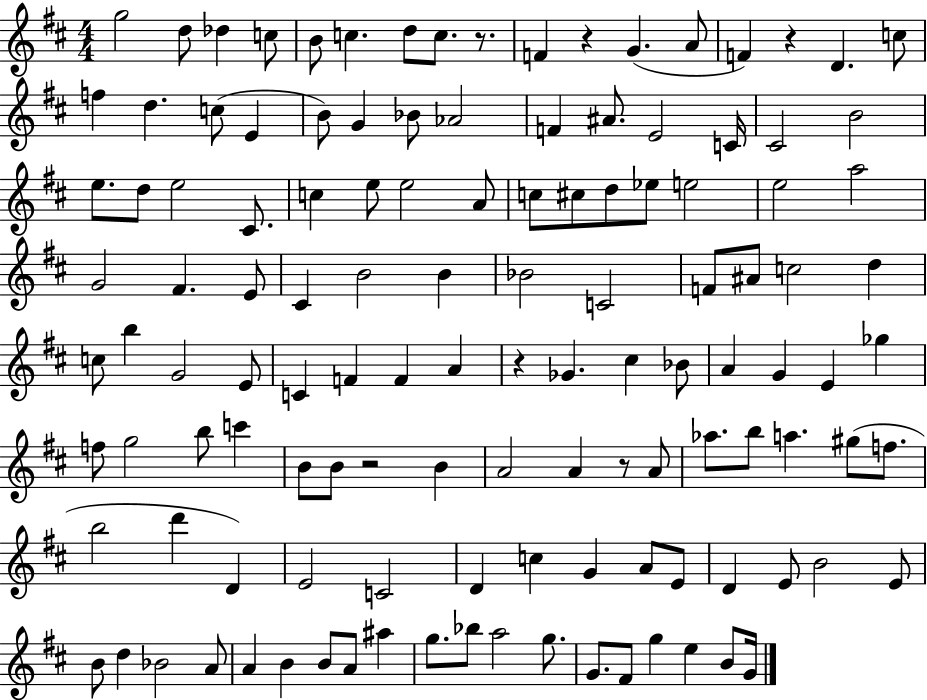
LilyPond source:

{
  \clef treble
  \numericTimeSignature
  \time 4/4
  \key d \major
  g''2 d''8 des''4 c''8 | b'8 c''4. d''8 c''8. r8. | f'4 r4 g'4.( a'8 | f'4) r4 d'4. c''8 | \break f''4 d''4. c''8( e'4 | b'8) g'4 bes'8 aes'2 | f'4 ais'8. e'2 c'16 | cis'2 b'2 | \break e''8. d''8 e''2 cis'8. | c''4 e''8 e''2 a'8 | c''8 cis''8 d''8 ees''8 e''2 | e''2 a''2 | \break g'2 fis'4. e'8 | cis'4 b'2 b'4 | bes'2 c'2 | f'8 ais'8 c''2 d''4 | \break c''8 b''4 g'2 e'8 | c'4 f'4 f'4 a'4 | r4 ges'4. cis''4 bes'8 | a'4 g'4 e'4 ges''4 | \break f''8 g''2 b''8 c'''4 | b'8 b'8 r2 b'4 | a'2 a'4 r8 a'8 | aes''8. b''8 a''4. gis''8( f''8. | \break b''2 d'''4 d'4) | e'2 c'2 | d'4 c''4 g'4 a'8 e'8 | d'4 e'8 b'2 e'8 | \break b'8 d''4 bes'2 a'8 | a'4 b'4 b'8 a'8 ais''4 | g''8. bes''8 a''2 g''8. | g'8. fis'8 g''4 e''4 b'8 g'16 | \break \bar "|."
}